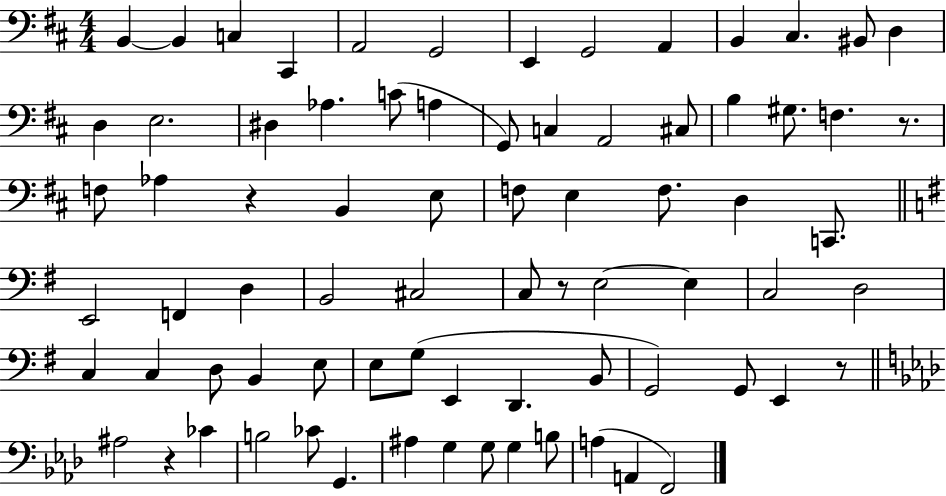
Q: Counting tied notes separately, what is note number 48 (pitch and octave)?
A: D3